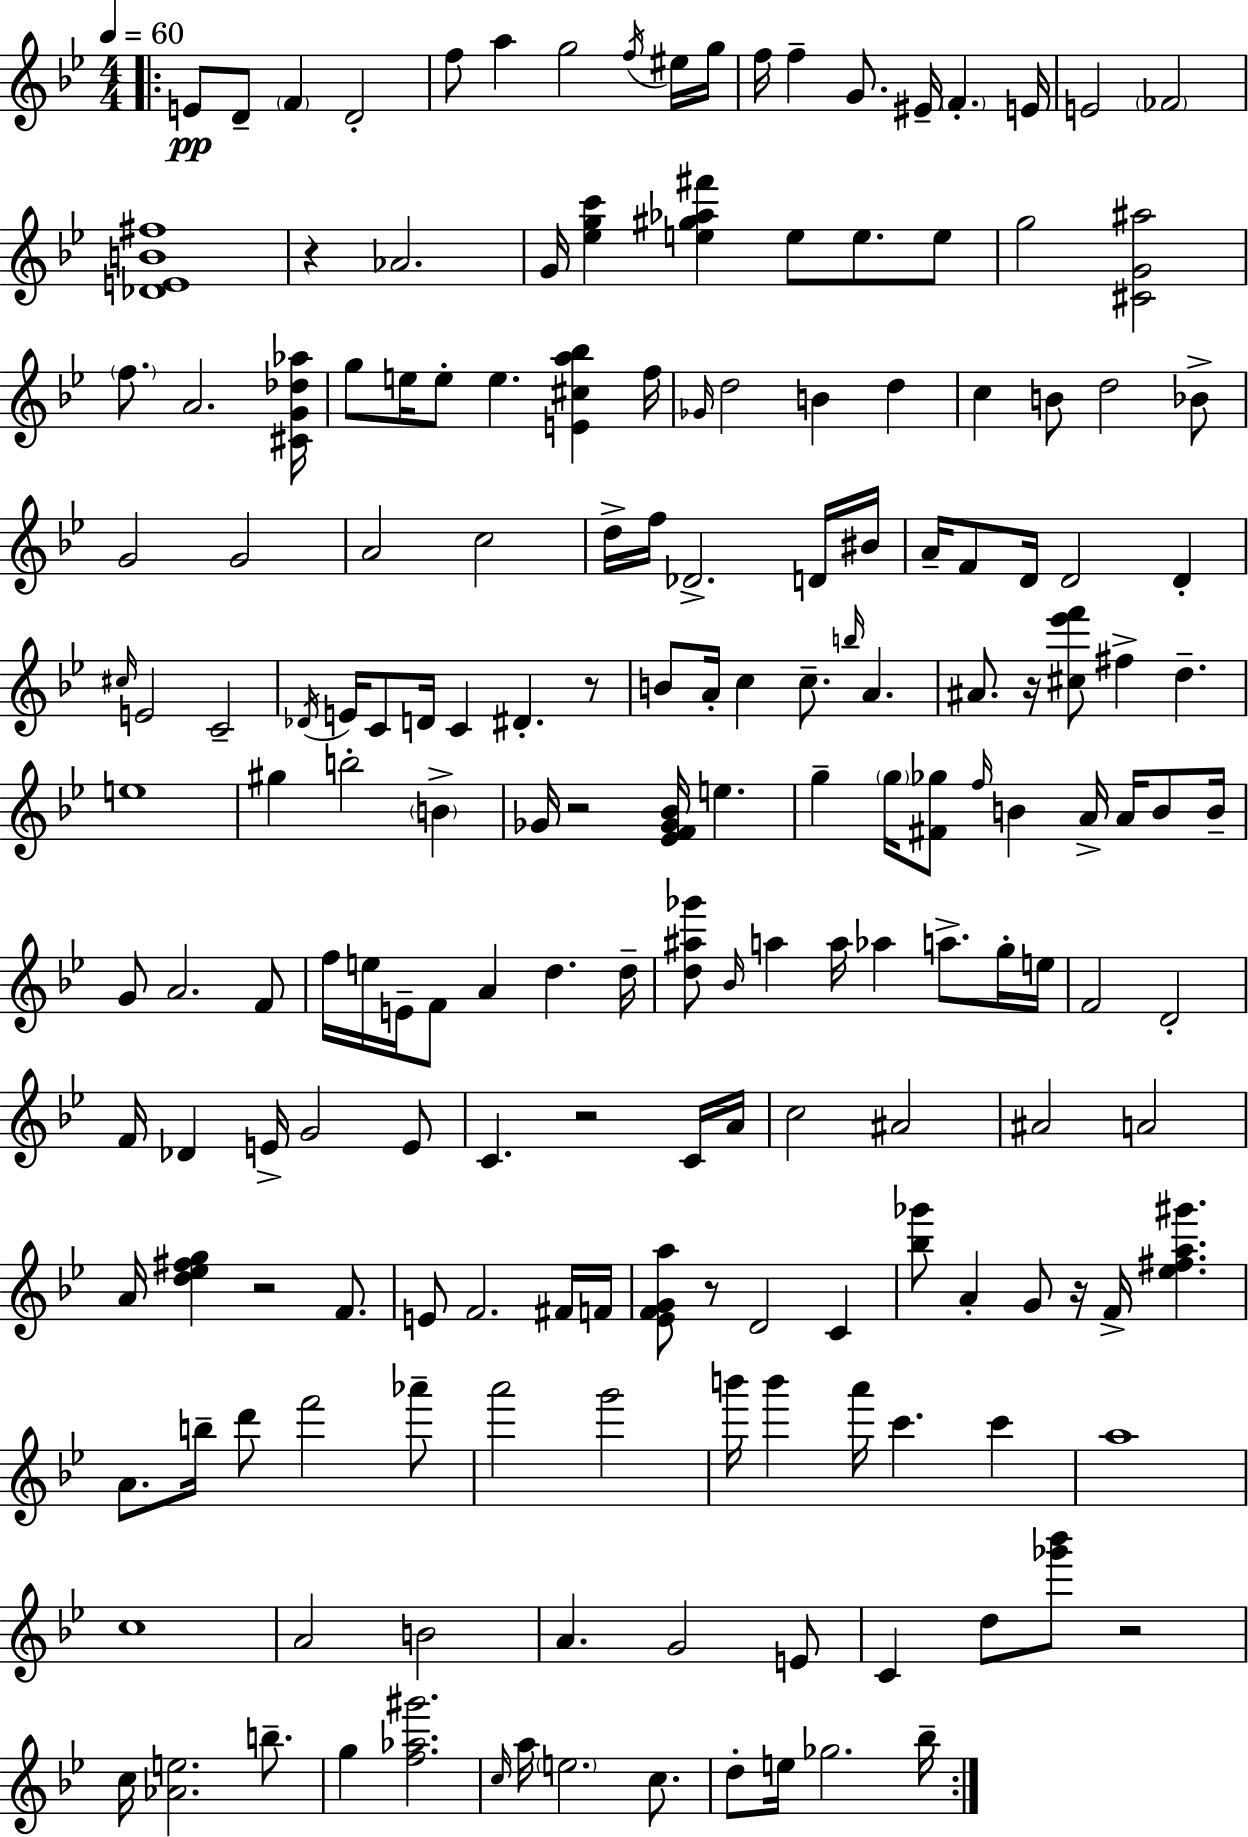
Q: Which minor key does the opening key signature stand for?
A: G minor